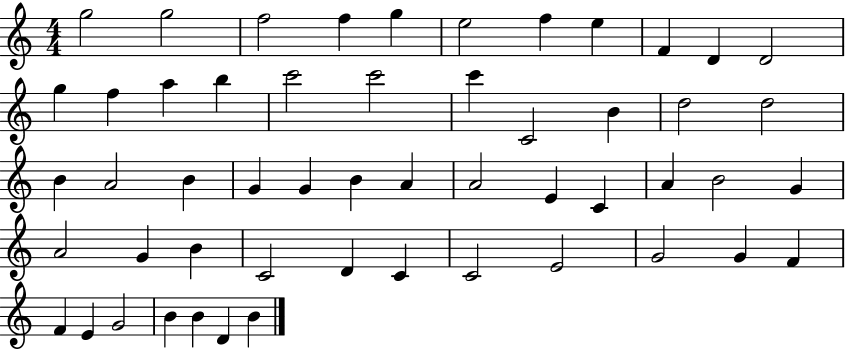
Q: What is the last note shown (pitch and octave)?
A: B4